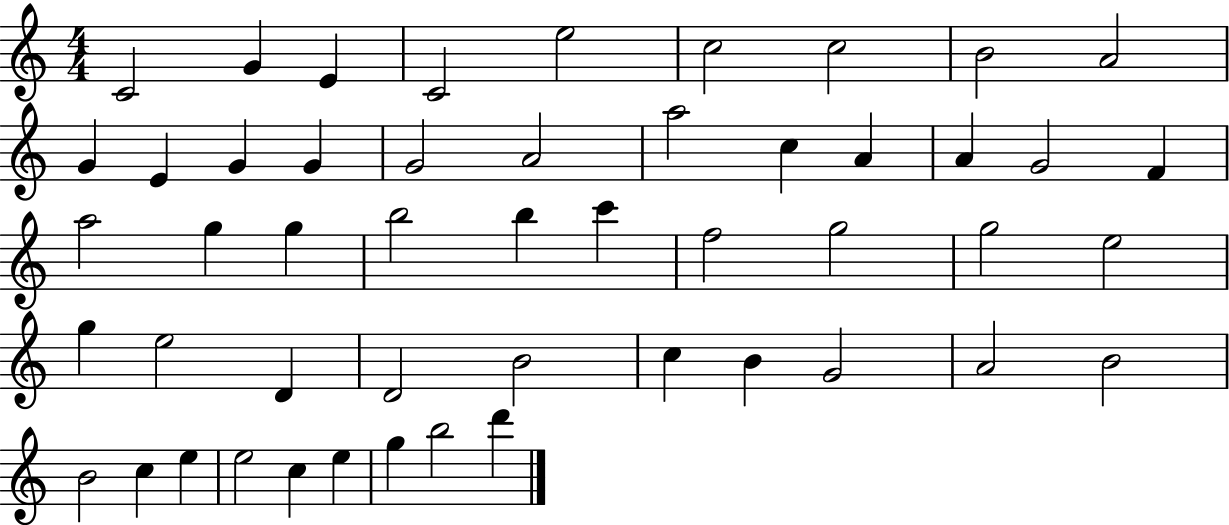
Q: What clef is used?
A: treble